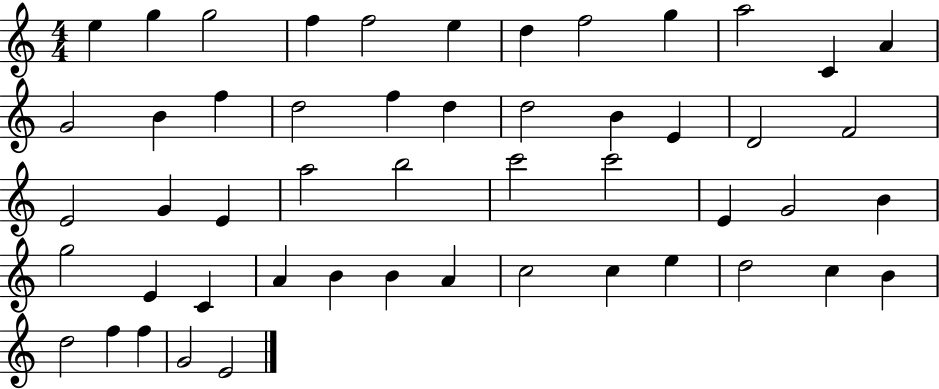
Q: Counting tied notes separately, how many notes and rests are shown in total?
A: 51